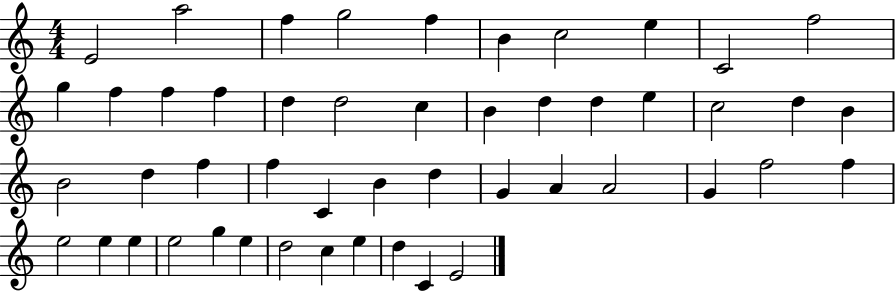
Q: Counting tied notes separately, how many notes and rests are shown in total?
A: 49